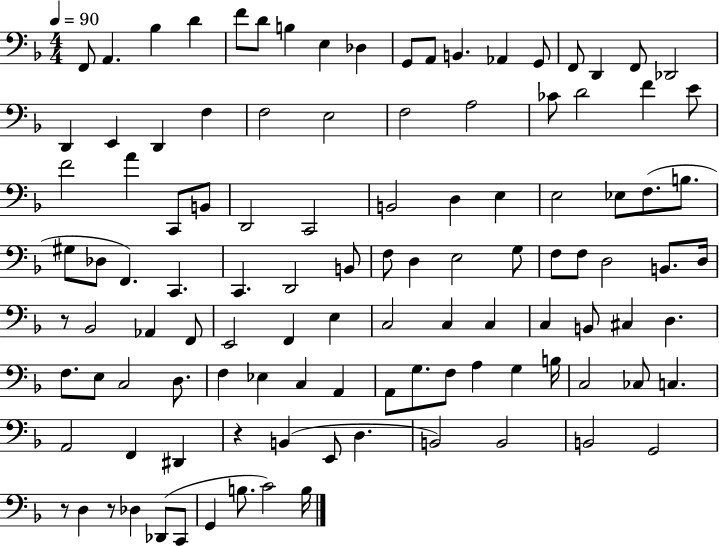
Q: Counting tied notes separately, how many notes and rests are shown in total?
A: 111